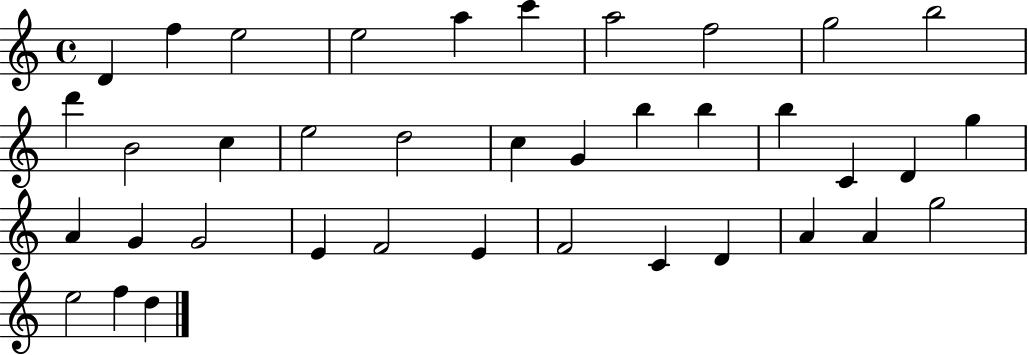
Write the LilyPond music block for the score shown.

{
  \clef treble
  \time 4/4
  \defaultTimeSignature
  \key c \major
  d'4 f''4 e''2 | e''2 a''4 c'''4 | a''2 f''2 | g''2 b''2 | \break d'''4 b'2 c''4 | e''2 d''2 | c''4 g'4 b''4 b''4 | b''4 c'4 d'4 g''4 | \break a'4 g'4 g'2 | e'4 f'2 e'4 | f'2 c'4 d'4 | a'4 a'4 g''2 | \break e''2 f''4 d''4 | \bar "|."
}